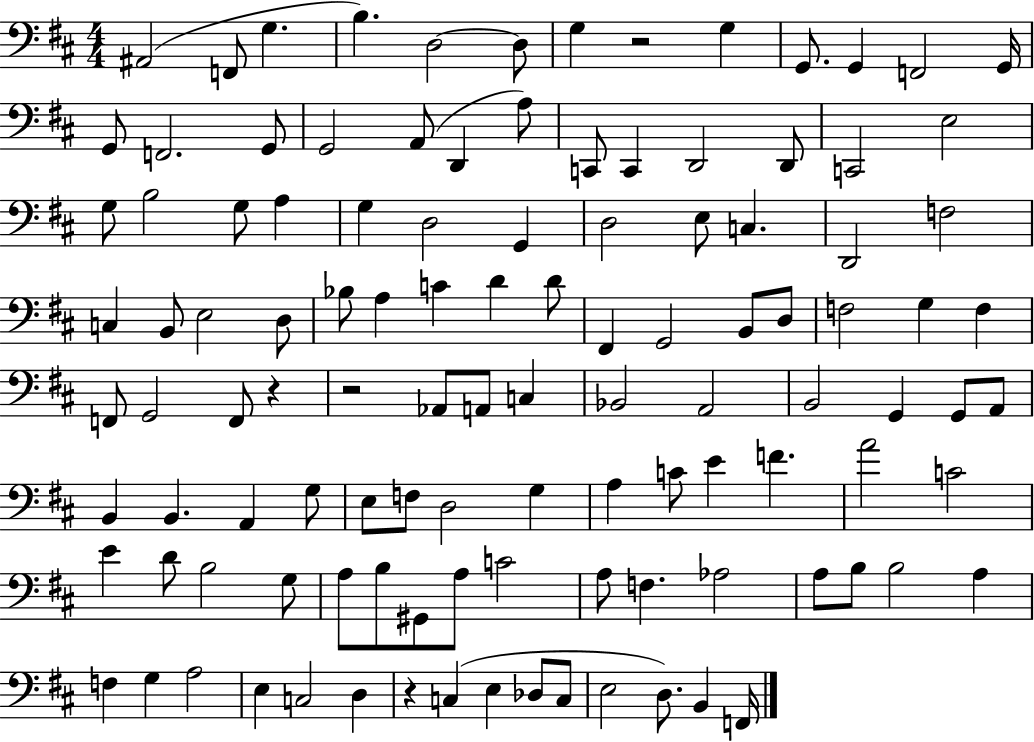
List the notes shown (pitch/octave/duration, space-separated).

A#2/h F2/e G3/q. B3/q. D3/h D3/e G3/q R/h G3/q G2/e. G2/q F2/h G2/s G2/e F2/h. G2/e G2/h A2/e D2/q A3/e C2/e C2/q D2/h D2/e C2/h E3/h G3/e B3/h G3/e A3/q G3/q D3/h G2/q D3/h E3/e C3/q. D2/h F3/h C3/q B2/e E3/h D3/e Bb3/e A3/q C4/q D4/q D4/e F#2/q G2/h B2/e D3/e F3/h G3/q F3/q F2/e G2/h F2/e R/q R/h Ab2/e A2/e C3/q Bb2/h A2/h B2/h G2/q G2/e A2/e B2/q B2/q. A2/q G3/e E3/e F3/e D3/h G3/q A3/q C4/e E4/q F4/q. A4/h C4/h E4/q D4/e B3/h G3/e A3/e B3/e G#2/e A3/e C4/h A3/e F3/q. Ab3/h A3/e B3/e B3/h A3/q F3/q G3/q A3/h E3/q C3/h D3/q R/q C3/q E3/q Db3/e C3/e E3/h D3/e. B2/q F2/s